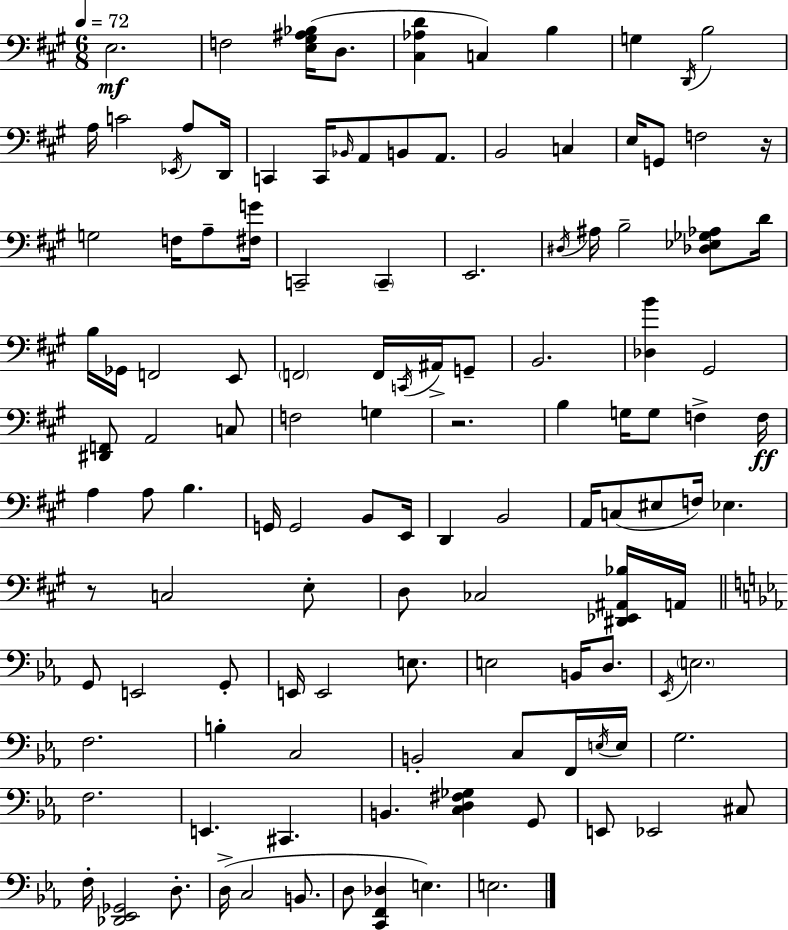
E3/h. F3/h [E3,G#3,A#3,Bb3]/s D3/e. [C#3,Ab3,D4]/q C3/q B3/q G3/q {D2/s} B3/h A3/s C4/h {Eb2/s} A3/e D2/s C2/q C2/s {Bb2/s} A2/e B2/e A2/e. B2/h C3/q E3/s G2/e F3/h R/s G3/h F3/s A3/e [F#3,G4]/s C2/h C2/q E2/h. {D#3/s} A#3/s B3/h [Db3,Eb3,Gb3,Ab3]/e D4/s B3/s Gb2/s F2/h E2/e F2/h F2/s {C2/s} A#2/s G2/e B2/h. [Db3,B4]/q G#2/h [D#2,F2]/e A2/h C3/e F3/h G3/q R/h. B3/q G3/s G3/e F3/q F3/s A3/q A3/e B3/q. G2/s G2/h B2/e E2/s D2/q B2/h A2/s C3/e E#3/e F3/s Eb3/q. R/e C3/h E3/e D3/e Cb3/h [D#2,Eb2,A#2,Bb3]/s A2/s G2/e E2/h G2/e E2/s E2/h E3/e. E3/h B2/s D3/e. {Eb2/s} E3/h. F3/h. B3/q C3/h B2/h C3/e F2/s {E3/s} E3/s G3/h. F3/h. E2/q. C#2/q. B2/q. [C3,D3,F#3,Gb3]/q G2/e E2/e Eb2/h C#3/e F3/s [Db2,Eb2,Gb2]/h D3/e. D3/s C3/h B2/e. D3/e [C2,F2,Db3]/q E3/q. E3/h.